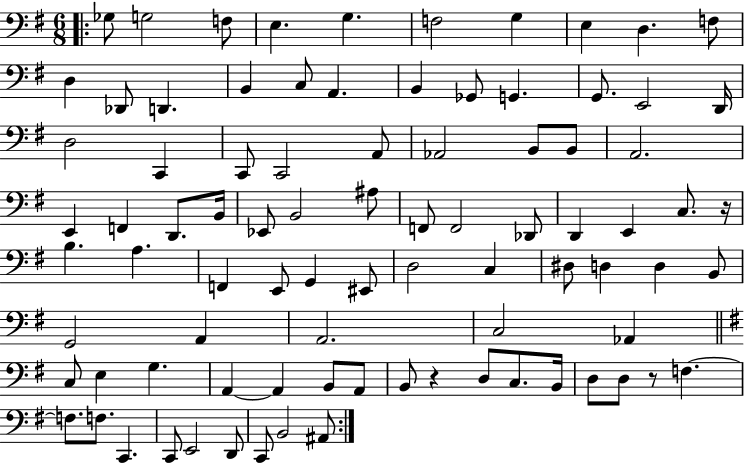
X:1
T:
M:6/8
L:1/8
K:G clef=bass
|: _G, =G,4 =F, | E,3 G,3 | =F,4 G,2 | E,2 D,3 =F, |
D,2 _D,, =D,,3 | B,,2 C, A,,3 | B,,2 _G,, =G,,3 | G,,3/2 E,,4 D,,/2 |
D,4 C,,2 | C,, C,,4 A,, | _A,,4 B,, B,, | A,,6 |
E,,2 =F,,2 D,,3/2 B,,/2 | _E,, B,,4 ^A, | =F,, =F,,4 _D,, | D,,2 E,,2 C,3/2 z/2 |
B,3 A,3 | =F,,2 E,, G,,2 ^E,, | D,4 C,2 | ^D, =D,2 =D,2 B,, |
G,,4 A,,2 | A,,6 | C,4 _A,,2 ||
K:G clef=bass
C, E,2 G,3 | A,,2- A,,2 B,, A,, | B,, z2 D, C,3/2 B,,/2 | D, D, z =F,3- |
=F,3/2 =F,3/2 C,,3 | C,, E,,4 D,, | C,, B,,4 ^A,, :|